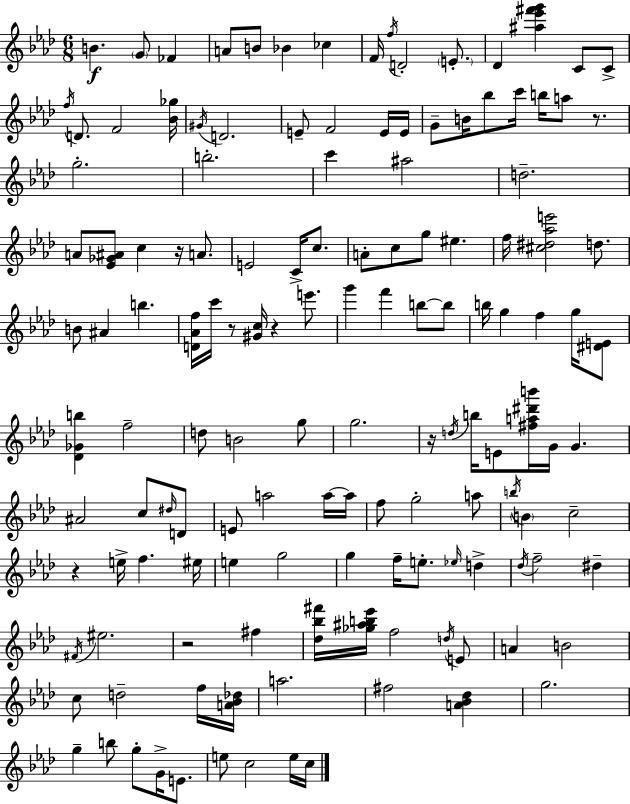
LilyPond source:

{
  \clef treble
  \numericTimeSignature
  \time 6/8
  \key aes \major
  b'4.\f \parenthesize g'8 fes'4 | a'8 b'8 bes'4 ces''4 | f'16 \acciaccatura { f''16 } d'2-. \parenthesize e'8.-. | des'4 <ais'' ees''' fis''' g'''>4 c'8 c'8-> | \break \acciaccatura { f''16 } d'8. f'2 <bes' ges''>16 | \acciaccatura { gis'16 } d'2. | e'8-- f'2 e'16 e'16 | g'8-- b'16 bes''8 c'''16 b''16 a''8 r8. | \break g''2.-. | b''2.-. | c'''4 ais''2 | d''2.-- | \break a'8 <ees' ges' ais'>8 c''4 r16 a'8. | e'2 c'16-> c''8. | a'8-. c''8 g''8 eis''4. | f''16 <cis'' dis'' aes'' e'''>2 d''8. | \break b'8 ais'4 b''4. | <d' aes' f''>16 c'''16 r8 <gis' c''>16 r4 e'''8. | g'''4 f'''4 b''8~ b''8 | b''16 g''4 f''4 g''16 <dis' e'>8 | \break <des' ges' b''>4 f''2-- | d''8 b'2 g''8 | g''2. | r16 \acciaccatura { d''16 } b''16 e'8 <fis'' a'' dis''' b'''>16 g'16 g'4. | \break ais'2 c''8 \grace { dis''16 } d'8 | e'8 a''2 a''16~ a''16 | f''8 g''2-. a''8 | \acciaccatura { b''16 } \parenthesize b'4 c''2-- | \break r4 e''16-> f''4. eis''16 | e''4 g''2 | g''4 f''16-- e''8.-. \grace { ees''16 } d''4-> | \acciaccatura { des''16 } f''2-- dis''4-- | \break \acciaccatura { fis'16 } eis''2. | r2 fis''4 | <des'' bes'' fis'''>16 <ges'' ais'' b'' ees'''>16 f''2 \acciaccatura { d''16 } e'8 | a'4 b'2 | \break c''8 d''2-- f''16 <a' bes' des''>16 | a''2. | fis''2 <a' bes' des''>4 | g''2. | \break g''4-- b''8 g''8-. g'16-> e'8. | e''8 c''2 e''16 c''16 | \bar "|."
}